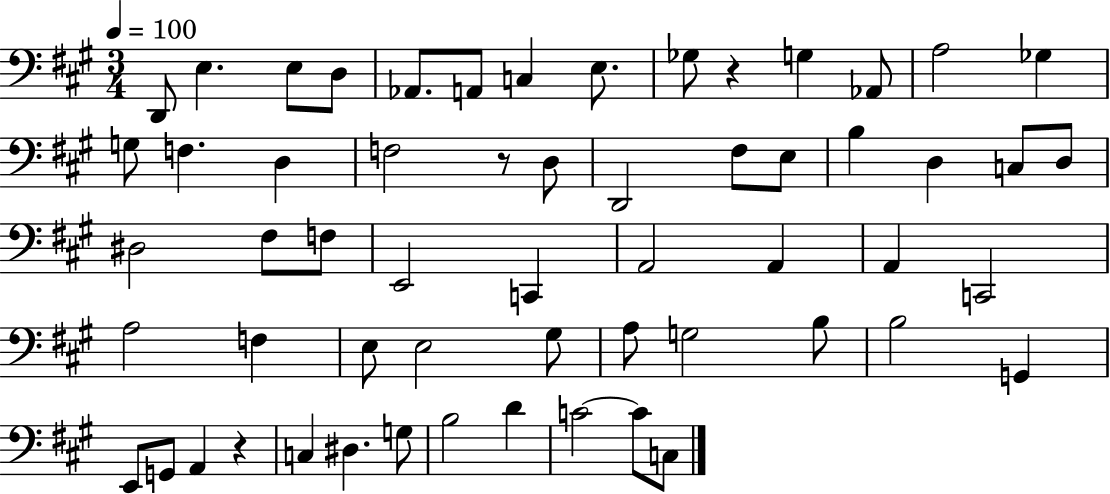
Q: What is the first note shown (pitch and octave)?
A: D2